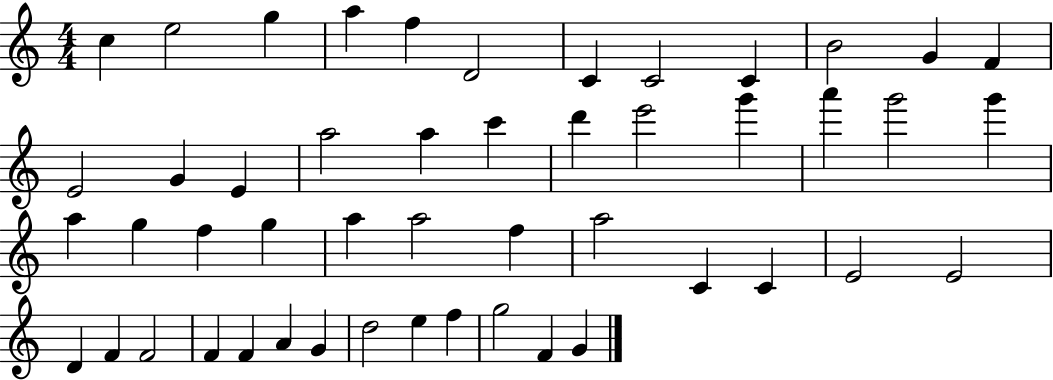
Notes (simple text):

C5/q E5/h G5/q A5/q F5/q D4/h C4/q C4/h C4/q B4/h G4/q F4/q E4/h G4/q E4/q A5/h A5/q C6/q D6/q E6/h G6/q A6/q G6/h G6/q A5/q G5/q F5/q G5/q A5/q A5/h F5/q A5/h C4/q C4/q E4/h E4/h D4/q F4/q F4/h F4/q F4/q A4/q G4/q D5/h E5/q F5/q G5/h F4/q G4/q